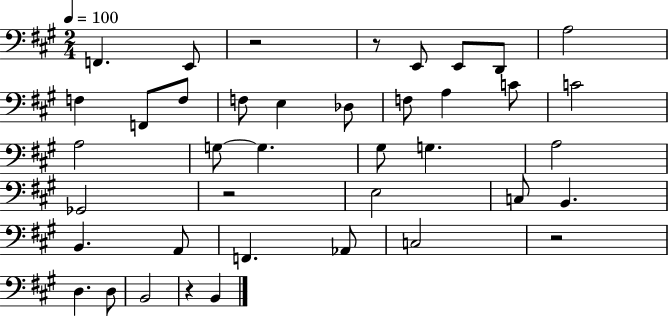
F2/q. E2/e R/h R/e E2/e E2/e D2/e A3/h F3/q F2/e F3/e F3/e E3/q Db3/e F3/e A3/q C4/e C4/h A3/h G3/e G3/q. G#3/e G3/q. A3/h Gb2/h R/h E3/h C3/e B2/q. B2/q. A2/e F2/q. Ab2/e C3/h R/h D3/q. D3/e B2/h R/q B2/q